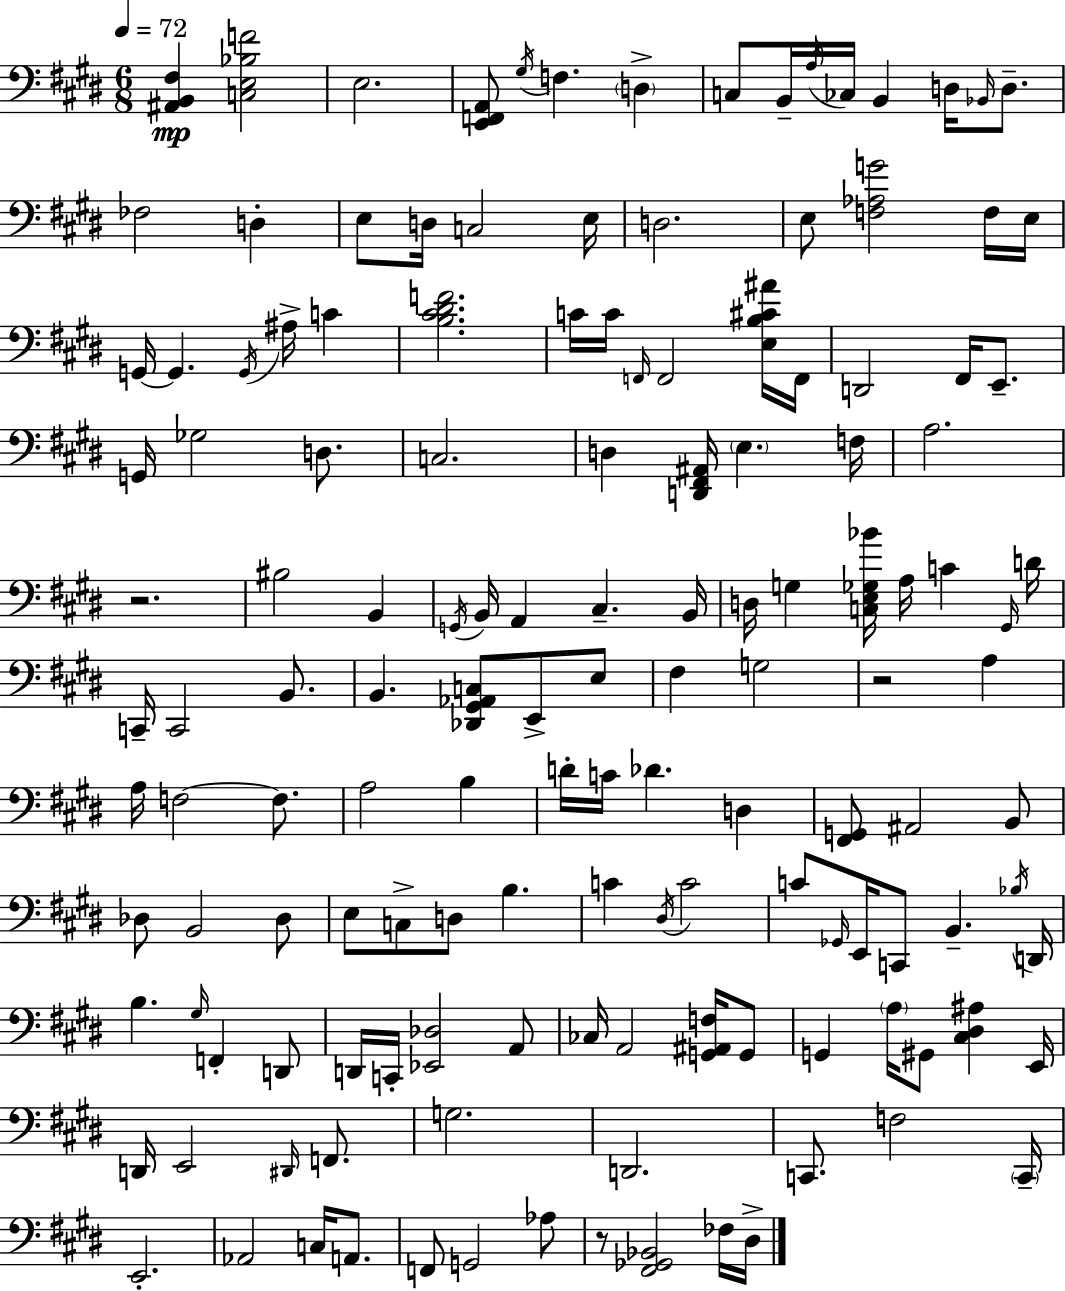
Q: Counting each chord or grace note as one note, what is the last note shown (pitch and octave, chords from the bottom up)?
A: D#3